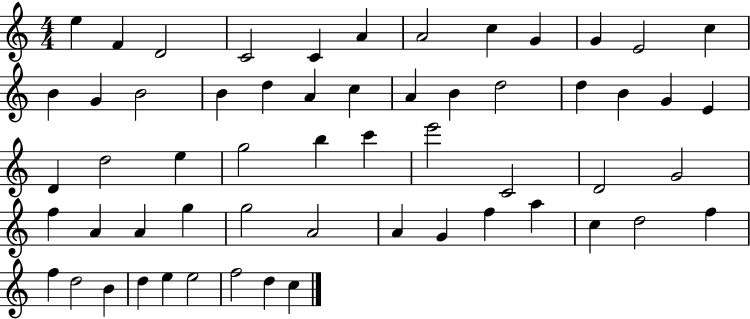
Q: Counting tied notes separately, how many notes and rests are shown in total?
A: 58